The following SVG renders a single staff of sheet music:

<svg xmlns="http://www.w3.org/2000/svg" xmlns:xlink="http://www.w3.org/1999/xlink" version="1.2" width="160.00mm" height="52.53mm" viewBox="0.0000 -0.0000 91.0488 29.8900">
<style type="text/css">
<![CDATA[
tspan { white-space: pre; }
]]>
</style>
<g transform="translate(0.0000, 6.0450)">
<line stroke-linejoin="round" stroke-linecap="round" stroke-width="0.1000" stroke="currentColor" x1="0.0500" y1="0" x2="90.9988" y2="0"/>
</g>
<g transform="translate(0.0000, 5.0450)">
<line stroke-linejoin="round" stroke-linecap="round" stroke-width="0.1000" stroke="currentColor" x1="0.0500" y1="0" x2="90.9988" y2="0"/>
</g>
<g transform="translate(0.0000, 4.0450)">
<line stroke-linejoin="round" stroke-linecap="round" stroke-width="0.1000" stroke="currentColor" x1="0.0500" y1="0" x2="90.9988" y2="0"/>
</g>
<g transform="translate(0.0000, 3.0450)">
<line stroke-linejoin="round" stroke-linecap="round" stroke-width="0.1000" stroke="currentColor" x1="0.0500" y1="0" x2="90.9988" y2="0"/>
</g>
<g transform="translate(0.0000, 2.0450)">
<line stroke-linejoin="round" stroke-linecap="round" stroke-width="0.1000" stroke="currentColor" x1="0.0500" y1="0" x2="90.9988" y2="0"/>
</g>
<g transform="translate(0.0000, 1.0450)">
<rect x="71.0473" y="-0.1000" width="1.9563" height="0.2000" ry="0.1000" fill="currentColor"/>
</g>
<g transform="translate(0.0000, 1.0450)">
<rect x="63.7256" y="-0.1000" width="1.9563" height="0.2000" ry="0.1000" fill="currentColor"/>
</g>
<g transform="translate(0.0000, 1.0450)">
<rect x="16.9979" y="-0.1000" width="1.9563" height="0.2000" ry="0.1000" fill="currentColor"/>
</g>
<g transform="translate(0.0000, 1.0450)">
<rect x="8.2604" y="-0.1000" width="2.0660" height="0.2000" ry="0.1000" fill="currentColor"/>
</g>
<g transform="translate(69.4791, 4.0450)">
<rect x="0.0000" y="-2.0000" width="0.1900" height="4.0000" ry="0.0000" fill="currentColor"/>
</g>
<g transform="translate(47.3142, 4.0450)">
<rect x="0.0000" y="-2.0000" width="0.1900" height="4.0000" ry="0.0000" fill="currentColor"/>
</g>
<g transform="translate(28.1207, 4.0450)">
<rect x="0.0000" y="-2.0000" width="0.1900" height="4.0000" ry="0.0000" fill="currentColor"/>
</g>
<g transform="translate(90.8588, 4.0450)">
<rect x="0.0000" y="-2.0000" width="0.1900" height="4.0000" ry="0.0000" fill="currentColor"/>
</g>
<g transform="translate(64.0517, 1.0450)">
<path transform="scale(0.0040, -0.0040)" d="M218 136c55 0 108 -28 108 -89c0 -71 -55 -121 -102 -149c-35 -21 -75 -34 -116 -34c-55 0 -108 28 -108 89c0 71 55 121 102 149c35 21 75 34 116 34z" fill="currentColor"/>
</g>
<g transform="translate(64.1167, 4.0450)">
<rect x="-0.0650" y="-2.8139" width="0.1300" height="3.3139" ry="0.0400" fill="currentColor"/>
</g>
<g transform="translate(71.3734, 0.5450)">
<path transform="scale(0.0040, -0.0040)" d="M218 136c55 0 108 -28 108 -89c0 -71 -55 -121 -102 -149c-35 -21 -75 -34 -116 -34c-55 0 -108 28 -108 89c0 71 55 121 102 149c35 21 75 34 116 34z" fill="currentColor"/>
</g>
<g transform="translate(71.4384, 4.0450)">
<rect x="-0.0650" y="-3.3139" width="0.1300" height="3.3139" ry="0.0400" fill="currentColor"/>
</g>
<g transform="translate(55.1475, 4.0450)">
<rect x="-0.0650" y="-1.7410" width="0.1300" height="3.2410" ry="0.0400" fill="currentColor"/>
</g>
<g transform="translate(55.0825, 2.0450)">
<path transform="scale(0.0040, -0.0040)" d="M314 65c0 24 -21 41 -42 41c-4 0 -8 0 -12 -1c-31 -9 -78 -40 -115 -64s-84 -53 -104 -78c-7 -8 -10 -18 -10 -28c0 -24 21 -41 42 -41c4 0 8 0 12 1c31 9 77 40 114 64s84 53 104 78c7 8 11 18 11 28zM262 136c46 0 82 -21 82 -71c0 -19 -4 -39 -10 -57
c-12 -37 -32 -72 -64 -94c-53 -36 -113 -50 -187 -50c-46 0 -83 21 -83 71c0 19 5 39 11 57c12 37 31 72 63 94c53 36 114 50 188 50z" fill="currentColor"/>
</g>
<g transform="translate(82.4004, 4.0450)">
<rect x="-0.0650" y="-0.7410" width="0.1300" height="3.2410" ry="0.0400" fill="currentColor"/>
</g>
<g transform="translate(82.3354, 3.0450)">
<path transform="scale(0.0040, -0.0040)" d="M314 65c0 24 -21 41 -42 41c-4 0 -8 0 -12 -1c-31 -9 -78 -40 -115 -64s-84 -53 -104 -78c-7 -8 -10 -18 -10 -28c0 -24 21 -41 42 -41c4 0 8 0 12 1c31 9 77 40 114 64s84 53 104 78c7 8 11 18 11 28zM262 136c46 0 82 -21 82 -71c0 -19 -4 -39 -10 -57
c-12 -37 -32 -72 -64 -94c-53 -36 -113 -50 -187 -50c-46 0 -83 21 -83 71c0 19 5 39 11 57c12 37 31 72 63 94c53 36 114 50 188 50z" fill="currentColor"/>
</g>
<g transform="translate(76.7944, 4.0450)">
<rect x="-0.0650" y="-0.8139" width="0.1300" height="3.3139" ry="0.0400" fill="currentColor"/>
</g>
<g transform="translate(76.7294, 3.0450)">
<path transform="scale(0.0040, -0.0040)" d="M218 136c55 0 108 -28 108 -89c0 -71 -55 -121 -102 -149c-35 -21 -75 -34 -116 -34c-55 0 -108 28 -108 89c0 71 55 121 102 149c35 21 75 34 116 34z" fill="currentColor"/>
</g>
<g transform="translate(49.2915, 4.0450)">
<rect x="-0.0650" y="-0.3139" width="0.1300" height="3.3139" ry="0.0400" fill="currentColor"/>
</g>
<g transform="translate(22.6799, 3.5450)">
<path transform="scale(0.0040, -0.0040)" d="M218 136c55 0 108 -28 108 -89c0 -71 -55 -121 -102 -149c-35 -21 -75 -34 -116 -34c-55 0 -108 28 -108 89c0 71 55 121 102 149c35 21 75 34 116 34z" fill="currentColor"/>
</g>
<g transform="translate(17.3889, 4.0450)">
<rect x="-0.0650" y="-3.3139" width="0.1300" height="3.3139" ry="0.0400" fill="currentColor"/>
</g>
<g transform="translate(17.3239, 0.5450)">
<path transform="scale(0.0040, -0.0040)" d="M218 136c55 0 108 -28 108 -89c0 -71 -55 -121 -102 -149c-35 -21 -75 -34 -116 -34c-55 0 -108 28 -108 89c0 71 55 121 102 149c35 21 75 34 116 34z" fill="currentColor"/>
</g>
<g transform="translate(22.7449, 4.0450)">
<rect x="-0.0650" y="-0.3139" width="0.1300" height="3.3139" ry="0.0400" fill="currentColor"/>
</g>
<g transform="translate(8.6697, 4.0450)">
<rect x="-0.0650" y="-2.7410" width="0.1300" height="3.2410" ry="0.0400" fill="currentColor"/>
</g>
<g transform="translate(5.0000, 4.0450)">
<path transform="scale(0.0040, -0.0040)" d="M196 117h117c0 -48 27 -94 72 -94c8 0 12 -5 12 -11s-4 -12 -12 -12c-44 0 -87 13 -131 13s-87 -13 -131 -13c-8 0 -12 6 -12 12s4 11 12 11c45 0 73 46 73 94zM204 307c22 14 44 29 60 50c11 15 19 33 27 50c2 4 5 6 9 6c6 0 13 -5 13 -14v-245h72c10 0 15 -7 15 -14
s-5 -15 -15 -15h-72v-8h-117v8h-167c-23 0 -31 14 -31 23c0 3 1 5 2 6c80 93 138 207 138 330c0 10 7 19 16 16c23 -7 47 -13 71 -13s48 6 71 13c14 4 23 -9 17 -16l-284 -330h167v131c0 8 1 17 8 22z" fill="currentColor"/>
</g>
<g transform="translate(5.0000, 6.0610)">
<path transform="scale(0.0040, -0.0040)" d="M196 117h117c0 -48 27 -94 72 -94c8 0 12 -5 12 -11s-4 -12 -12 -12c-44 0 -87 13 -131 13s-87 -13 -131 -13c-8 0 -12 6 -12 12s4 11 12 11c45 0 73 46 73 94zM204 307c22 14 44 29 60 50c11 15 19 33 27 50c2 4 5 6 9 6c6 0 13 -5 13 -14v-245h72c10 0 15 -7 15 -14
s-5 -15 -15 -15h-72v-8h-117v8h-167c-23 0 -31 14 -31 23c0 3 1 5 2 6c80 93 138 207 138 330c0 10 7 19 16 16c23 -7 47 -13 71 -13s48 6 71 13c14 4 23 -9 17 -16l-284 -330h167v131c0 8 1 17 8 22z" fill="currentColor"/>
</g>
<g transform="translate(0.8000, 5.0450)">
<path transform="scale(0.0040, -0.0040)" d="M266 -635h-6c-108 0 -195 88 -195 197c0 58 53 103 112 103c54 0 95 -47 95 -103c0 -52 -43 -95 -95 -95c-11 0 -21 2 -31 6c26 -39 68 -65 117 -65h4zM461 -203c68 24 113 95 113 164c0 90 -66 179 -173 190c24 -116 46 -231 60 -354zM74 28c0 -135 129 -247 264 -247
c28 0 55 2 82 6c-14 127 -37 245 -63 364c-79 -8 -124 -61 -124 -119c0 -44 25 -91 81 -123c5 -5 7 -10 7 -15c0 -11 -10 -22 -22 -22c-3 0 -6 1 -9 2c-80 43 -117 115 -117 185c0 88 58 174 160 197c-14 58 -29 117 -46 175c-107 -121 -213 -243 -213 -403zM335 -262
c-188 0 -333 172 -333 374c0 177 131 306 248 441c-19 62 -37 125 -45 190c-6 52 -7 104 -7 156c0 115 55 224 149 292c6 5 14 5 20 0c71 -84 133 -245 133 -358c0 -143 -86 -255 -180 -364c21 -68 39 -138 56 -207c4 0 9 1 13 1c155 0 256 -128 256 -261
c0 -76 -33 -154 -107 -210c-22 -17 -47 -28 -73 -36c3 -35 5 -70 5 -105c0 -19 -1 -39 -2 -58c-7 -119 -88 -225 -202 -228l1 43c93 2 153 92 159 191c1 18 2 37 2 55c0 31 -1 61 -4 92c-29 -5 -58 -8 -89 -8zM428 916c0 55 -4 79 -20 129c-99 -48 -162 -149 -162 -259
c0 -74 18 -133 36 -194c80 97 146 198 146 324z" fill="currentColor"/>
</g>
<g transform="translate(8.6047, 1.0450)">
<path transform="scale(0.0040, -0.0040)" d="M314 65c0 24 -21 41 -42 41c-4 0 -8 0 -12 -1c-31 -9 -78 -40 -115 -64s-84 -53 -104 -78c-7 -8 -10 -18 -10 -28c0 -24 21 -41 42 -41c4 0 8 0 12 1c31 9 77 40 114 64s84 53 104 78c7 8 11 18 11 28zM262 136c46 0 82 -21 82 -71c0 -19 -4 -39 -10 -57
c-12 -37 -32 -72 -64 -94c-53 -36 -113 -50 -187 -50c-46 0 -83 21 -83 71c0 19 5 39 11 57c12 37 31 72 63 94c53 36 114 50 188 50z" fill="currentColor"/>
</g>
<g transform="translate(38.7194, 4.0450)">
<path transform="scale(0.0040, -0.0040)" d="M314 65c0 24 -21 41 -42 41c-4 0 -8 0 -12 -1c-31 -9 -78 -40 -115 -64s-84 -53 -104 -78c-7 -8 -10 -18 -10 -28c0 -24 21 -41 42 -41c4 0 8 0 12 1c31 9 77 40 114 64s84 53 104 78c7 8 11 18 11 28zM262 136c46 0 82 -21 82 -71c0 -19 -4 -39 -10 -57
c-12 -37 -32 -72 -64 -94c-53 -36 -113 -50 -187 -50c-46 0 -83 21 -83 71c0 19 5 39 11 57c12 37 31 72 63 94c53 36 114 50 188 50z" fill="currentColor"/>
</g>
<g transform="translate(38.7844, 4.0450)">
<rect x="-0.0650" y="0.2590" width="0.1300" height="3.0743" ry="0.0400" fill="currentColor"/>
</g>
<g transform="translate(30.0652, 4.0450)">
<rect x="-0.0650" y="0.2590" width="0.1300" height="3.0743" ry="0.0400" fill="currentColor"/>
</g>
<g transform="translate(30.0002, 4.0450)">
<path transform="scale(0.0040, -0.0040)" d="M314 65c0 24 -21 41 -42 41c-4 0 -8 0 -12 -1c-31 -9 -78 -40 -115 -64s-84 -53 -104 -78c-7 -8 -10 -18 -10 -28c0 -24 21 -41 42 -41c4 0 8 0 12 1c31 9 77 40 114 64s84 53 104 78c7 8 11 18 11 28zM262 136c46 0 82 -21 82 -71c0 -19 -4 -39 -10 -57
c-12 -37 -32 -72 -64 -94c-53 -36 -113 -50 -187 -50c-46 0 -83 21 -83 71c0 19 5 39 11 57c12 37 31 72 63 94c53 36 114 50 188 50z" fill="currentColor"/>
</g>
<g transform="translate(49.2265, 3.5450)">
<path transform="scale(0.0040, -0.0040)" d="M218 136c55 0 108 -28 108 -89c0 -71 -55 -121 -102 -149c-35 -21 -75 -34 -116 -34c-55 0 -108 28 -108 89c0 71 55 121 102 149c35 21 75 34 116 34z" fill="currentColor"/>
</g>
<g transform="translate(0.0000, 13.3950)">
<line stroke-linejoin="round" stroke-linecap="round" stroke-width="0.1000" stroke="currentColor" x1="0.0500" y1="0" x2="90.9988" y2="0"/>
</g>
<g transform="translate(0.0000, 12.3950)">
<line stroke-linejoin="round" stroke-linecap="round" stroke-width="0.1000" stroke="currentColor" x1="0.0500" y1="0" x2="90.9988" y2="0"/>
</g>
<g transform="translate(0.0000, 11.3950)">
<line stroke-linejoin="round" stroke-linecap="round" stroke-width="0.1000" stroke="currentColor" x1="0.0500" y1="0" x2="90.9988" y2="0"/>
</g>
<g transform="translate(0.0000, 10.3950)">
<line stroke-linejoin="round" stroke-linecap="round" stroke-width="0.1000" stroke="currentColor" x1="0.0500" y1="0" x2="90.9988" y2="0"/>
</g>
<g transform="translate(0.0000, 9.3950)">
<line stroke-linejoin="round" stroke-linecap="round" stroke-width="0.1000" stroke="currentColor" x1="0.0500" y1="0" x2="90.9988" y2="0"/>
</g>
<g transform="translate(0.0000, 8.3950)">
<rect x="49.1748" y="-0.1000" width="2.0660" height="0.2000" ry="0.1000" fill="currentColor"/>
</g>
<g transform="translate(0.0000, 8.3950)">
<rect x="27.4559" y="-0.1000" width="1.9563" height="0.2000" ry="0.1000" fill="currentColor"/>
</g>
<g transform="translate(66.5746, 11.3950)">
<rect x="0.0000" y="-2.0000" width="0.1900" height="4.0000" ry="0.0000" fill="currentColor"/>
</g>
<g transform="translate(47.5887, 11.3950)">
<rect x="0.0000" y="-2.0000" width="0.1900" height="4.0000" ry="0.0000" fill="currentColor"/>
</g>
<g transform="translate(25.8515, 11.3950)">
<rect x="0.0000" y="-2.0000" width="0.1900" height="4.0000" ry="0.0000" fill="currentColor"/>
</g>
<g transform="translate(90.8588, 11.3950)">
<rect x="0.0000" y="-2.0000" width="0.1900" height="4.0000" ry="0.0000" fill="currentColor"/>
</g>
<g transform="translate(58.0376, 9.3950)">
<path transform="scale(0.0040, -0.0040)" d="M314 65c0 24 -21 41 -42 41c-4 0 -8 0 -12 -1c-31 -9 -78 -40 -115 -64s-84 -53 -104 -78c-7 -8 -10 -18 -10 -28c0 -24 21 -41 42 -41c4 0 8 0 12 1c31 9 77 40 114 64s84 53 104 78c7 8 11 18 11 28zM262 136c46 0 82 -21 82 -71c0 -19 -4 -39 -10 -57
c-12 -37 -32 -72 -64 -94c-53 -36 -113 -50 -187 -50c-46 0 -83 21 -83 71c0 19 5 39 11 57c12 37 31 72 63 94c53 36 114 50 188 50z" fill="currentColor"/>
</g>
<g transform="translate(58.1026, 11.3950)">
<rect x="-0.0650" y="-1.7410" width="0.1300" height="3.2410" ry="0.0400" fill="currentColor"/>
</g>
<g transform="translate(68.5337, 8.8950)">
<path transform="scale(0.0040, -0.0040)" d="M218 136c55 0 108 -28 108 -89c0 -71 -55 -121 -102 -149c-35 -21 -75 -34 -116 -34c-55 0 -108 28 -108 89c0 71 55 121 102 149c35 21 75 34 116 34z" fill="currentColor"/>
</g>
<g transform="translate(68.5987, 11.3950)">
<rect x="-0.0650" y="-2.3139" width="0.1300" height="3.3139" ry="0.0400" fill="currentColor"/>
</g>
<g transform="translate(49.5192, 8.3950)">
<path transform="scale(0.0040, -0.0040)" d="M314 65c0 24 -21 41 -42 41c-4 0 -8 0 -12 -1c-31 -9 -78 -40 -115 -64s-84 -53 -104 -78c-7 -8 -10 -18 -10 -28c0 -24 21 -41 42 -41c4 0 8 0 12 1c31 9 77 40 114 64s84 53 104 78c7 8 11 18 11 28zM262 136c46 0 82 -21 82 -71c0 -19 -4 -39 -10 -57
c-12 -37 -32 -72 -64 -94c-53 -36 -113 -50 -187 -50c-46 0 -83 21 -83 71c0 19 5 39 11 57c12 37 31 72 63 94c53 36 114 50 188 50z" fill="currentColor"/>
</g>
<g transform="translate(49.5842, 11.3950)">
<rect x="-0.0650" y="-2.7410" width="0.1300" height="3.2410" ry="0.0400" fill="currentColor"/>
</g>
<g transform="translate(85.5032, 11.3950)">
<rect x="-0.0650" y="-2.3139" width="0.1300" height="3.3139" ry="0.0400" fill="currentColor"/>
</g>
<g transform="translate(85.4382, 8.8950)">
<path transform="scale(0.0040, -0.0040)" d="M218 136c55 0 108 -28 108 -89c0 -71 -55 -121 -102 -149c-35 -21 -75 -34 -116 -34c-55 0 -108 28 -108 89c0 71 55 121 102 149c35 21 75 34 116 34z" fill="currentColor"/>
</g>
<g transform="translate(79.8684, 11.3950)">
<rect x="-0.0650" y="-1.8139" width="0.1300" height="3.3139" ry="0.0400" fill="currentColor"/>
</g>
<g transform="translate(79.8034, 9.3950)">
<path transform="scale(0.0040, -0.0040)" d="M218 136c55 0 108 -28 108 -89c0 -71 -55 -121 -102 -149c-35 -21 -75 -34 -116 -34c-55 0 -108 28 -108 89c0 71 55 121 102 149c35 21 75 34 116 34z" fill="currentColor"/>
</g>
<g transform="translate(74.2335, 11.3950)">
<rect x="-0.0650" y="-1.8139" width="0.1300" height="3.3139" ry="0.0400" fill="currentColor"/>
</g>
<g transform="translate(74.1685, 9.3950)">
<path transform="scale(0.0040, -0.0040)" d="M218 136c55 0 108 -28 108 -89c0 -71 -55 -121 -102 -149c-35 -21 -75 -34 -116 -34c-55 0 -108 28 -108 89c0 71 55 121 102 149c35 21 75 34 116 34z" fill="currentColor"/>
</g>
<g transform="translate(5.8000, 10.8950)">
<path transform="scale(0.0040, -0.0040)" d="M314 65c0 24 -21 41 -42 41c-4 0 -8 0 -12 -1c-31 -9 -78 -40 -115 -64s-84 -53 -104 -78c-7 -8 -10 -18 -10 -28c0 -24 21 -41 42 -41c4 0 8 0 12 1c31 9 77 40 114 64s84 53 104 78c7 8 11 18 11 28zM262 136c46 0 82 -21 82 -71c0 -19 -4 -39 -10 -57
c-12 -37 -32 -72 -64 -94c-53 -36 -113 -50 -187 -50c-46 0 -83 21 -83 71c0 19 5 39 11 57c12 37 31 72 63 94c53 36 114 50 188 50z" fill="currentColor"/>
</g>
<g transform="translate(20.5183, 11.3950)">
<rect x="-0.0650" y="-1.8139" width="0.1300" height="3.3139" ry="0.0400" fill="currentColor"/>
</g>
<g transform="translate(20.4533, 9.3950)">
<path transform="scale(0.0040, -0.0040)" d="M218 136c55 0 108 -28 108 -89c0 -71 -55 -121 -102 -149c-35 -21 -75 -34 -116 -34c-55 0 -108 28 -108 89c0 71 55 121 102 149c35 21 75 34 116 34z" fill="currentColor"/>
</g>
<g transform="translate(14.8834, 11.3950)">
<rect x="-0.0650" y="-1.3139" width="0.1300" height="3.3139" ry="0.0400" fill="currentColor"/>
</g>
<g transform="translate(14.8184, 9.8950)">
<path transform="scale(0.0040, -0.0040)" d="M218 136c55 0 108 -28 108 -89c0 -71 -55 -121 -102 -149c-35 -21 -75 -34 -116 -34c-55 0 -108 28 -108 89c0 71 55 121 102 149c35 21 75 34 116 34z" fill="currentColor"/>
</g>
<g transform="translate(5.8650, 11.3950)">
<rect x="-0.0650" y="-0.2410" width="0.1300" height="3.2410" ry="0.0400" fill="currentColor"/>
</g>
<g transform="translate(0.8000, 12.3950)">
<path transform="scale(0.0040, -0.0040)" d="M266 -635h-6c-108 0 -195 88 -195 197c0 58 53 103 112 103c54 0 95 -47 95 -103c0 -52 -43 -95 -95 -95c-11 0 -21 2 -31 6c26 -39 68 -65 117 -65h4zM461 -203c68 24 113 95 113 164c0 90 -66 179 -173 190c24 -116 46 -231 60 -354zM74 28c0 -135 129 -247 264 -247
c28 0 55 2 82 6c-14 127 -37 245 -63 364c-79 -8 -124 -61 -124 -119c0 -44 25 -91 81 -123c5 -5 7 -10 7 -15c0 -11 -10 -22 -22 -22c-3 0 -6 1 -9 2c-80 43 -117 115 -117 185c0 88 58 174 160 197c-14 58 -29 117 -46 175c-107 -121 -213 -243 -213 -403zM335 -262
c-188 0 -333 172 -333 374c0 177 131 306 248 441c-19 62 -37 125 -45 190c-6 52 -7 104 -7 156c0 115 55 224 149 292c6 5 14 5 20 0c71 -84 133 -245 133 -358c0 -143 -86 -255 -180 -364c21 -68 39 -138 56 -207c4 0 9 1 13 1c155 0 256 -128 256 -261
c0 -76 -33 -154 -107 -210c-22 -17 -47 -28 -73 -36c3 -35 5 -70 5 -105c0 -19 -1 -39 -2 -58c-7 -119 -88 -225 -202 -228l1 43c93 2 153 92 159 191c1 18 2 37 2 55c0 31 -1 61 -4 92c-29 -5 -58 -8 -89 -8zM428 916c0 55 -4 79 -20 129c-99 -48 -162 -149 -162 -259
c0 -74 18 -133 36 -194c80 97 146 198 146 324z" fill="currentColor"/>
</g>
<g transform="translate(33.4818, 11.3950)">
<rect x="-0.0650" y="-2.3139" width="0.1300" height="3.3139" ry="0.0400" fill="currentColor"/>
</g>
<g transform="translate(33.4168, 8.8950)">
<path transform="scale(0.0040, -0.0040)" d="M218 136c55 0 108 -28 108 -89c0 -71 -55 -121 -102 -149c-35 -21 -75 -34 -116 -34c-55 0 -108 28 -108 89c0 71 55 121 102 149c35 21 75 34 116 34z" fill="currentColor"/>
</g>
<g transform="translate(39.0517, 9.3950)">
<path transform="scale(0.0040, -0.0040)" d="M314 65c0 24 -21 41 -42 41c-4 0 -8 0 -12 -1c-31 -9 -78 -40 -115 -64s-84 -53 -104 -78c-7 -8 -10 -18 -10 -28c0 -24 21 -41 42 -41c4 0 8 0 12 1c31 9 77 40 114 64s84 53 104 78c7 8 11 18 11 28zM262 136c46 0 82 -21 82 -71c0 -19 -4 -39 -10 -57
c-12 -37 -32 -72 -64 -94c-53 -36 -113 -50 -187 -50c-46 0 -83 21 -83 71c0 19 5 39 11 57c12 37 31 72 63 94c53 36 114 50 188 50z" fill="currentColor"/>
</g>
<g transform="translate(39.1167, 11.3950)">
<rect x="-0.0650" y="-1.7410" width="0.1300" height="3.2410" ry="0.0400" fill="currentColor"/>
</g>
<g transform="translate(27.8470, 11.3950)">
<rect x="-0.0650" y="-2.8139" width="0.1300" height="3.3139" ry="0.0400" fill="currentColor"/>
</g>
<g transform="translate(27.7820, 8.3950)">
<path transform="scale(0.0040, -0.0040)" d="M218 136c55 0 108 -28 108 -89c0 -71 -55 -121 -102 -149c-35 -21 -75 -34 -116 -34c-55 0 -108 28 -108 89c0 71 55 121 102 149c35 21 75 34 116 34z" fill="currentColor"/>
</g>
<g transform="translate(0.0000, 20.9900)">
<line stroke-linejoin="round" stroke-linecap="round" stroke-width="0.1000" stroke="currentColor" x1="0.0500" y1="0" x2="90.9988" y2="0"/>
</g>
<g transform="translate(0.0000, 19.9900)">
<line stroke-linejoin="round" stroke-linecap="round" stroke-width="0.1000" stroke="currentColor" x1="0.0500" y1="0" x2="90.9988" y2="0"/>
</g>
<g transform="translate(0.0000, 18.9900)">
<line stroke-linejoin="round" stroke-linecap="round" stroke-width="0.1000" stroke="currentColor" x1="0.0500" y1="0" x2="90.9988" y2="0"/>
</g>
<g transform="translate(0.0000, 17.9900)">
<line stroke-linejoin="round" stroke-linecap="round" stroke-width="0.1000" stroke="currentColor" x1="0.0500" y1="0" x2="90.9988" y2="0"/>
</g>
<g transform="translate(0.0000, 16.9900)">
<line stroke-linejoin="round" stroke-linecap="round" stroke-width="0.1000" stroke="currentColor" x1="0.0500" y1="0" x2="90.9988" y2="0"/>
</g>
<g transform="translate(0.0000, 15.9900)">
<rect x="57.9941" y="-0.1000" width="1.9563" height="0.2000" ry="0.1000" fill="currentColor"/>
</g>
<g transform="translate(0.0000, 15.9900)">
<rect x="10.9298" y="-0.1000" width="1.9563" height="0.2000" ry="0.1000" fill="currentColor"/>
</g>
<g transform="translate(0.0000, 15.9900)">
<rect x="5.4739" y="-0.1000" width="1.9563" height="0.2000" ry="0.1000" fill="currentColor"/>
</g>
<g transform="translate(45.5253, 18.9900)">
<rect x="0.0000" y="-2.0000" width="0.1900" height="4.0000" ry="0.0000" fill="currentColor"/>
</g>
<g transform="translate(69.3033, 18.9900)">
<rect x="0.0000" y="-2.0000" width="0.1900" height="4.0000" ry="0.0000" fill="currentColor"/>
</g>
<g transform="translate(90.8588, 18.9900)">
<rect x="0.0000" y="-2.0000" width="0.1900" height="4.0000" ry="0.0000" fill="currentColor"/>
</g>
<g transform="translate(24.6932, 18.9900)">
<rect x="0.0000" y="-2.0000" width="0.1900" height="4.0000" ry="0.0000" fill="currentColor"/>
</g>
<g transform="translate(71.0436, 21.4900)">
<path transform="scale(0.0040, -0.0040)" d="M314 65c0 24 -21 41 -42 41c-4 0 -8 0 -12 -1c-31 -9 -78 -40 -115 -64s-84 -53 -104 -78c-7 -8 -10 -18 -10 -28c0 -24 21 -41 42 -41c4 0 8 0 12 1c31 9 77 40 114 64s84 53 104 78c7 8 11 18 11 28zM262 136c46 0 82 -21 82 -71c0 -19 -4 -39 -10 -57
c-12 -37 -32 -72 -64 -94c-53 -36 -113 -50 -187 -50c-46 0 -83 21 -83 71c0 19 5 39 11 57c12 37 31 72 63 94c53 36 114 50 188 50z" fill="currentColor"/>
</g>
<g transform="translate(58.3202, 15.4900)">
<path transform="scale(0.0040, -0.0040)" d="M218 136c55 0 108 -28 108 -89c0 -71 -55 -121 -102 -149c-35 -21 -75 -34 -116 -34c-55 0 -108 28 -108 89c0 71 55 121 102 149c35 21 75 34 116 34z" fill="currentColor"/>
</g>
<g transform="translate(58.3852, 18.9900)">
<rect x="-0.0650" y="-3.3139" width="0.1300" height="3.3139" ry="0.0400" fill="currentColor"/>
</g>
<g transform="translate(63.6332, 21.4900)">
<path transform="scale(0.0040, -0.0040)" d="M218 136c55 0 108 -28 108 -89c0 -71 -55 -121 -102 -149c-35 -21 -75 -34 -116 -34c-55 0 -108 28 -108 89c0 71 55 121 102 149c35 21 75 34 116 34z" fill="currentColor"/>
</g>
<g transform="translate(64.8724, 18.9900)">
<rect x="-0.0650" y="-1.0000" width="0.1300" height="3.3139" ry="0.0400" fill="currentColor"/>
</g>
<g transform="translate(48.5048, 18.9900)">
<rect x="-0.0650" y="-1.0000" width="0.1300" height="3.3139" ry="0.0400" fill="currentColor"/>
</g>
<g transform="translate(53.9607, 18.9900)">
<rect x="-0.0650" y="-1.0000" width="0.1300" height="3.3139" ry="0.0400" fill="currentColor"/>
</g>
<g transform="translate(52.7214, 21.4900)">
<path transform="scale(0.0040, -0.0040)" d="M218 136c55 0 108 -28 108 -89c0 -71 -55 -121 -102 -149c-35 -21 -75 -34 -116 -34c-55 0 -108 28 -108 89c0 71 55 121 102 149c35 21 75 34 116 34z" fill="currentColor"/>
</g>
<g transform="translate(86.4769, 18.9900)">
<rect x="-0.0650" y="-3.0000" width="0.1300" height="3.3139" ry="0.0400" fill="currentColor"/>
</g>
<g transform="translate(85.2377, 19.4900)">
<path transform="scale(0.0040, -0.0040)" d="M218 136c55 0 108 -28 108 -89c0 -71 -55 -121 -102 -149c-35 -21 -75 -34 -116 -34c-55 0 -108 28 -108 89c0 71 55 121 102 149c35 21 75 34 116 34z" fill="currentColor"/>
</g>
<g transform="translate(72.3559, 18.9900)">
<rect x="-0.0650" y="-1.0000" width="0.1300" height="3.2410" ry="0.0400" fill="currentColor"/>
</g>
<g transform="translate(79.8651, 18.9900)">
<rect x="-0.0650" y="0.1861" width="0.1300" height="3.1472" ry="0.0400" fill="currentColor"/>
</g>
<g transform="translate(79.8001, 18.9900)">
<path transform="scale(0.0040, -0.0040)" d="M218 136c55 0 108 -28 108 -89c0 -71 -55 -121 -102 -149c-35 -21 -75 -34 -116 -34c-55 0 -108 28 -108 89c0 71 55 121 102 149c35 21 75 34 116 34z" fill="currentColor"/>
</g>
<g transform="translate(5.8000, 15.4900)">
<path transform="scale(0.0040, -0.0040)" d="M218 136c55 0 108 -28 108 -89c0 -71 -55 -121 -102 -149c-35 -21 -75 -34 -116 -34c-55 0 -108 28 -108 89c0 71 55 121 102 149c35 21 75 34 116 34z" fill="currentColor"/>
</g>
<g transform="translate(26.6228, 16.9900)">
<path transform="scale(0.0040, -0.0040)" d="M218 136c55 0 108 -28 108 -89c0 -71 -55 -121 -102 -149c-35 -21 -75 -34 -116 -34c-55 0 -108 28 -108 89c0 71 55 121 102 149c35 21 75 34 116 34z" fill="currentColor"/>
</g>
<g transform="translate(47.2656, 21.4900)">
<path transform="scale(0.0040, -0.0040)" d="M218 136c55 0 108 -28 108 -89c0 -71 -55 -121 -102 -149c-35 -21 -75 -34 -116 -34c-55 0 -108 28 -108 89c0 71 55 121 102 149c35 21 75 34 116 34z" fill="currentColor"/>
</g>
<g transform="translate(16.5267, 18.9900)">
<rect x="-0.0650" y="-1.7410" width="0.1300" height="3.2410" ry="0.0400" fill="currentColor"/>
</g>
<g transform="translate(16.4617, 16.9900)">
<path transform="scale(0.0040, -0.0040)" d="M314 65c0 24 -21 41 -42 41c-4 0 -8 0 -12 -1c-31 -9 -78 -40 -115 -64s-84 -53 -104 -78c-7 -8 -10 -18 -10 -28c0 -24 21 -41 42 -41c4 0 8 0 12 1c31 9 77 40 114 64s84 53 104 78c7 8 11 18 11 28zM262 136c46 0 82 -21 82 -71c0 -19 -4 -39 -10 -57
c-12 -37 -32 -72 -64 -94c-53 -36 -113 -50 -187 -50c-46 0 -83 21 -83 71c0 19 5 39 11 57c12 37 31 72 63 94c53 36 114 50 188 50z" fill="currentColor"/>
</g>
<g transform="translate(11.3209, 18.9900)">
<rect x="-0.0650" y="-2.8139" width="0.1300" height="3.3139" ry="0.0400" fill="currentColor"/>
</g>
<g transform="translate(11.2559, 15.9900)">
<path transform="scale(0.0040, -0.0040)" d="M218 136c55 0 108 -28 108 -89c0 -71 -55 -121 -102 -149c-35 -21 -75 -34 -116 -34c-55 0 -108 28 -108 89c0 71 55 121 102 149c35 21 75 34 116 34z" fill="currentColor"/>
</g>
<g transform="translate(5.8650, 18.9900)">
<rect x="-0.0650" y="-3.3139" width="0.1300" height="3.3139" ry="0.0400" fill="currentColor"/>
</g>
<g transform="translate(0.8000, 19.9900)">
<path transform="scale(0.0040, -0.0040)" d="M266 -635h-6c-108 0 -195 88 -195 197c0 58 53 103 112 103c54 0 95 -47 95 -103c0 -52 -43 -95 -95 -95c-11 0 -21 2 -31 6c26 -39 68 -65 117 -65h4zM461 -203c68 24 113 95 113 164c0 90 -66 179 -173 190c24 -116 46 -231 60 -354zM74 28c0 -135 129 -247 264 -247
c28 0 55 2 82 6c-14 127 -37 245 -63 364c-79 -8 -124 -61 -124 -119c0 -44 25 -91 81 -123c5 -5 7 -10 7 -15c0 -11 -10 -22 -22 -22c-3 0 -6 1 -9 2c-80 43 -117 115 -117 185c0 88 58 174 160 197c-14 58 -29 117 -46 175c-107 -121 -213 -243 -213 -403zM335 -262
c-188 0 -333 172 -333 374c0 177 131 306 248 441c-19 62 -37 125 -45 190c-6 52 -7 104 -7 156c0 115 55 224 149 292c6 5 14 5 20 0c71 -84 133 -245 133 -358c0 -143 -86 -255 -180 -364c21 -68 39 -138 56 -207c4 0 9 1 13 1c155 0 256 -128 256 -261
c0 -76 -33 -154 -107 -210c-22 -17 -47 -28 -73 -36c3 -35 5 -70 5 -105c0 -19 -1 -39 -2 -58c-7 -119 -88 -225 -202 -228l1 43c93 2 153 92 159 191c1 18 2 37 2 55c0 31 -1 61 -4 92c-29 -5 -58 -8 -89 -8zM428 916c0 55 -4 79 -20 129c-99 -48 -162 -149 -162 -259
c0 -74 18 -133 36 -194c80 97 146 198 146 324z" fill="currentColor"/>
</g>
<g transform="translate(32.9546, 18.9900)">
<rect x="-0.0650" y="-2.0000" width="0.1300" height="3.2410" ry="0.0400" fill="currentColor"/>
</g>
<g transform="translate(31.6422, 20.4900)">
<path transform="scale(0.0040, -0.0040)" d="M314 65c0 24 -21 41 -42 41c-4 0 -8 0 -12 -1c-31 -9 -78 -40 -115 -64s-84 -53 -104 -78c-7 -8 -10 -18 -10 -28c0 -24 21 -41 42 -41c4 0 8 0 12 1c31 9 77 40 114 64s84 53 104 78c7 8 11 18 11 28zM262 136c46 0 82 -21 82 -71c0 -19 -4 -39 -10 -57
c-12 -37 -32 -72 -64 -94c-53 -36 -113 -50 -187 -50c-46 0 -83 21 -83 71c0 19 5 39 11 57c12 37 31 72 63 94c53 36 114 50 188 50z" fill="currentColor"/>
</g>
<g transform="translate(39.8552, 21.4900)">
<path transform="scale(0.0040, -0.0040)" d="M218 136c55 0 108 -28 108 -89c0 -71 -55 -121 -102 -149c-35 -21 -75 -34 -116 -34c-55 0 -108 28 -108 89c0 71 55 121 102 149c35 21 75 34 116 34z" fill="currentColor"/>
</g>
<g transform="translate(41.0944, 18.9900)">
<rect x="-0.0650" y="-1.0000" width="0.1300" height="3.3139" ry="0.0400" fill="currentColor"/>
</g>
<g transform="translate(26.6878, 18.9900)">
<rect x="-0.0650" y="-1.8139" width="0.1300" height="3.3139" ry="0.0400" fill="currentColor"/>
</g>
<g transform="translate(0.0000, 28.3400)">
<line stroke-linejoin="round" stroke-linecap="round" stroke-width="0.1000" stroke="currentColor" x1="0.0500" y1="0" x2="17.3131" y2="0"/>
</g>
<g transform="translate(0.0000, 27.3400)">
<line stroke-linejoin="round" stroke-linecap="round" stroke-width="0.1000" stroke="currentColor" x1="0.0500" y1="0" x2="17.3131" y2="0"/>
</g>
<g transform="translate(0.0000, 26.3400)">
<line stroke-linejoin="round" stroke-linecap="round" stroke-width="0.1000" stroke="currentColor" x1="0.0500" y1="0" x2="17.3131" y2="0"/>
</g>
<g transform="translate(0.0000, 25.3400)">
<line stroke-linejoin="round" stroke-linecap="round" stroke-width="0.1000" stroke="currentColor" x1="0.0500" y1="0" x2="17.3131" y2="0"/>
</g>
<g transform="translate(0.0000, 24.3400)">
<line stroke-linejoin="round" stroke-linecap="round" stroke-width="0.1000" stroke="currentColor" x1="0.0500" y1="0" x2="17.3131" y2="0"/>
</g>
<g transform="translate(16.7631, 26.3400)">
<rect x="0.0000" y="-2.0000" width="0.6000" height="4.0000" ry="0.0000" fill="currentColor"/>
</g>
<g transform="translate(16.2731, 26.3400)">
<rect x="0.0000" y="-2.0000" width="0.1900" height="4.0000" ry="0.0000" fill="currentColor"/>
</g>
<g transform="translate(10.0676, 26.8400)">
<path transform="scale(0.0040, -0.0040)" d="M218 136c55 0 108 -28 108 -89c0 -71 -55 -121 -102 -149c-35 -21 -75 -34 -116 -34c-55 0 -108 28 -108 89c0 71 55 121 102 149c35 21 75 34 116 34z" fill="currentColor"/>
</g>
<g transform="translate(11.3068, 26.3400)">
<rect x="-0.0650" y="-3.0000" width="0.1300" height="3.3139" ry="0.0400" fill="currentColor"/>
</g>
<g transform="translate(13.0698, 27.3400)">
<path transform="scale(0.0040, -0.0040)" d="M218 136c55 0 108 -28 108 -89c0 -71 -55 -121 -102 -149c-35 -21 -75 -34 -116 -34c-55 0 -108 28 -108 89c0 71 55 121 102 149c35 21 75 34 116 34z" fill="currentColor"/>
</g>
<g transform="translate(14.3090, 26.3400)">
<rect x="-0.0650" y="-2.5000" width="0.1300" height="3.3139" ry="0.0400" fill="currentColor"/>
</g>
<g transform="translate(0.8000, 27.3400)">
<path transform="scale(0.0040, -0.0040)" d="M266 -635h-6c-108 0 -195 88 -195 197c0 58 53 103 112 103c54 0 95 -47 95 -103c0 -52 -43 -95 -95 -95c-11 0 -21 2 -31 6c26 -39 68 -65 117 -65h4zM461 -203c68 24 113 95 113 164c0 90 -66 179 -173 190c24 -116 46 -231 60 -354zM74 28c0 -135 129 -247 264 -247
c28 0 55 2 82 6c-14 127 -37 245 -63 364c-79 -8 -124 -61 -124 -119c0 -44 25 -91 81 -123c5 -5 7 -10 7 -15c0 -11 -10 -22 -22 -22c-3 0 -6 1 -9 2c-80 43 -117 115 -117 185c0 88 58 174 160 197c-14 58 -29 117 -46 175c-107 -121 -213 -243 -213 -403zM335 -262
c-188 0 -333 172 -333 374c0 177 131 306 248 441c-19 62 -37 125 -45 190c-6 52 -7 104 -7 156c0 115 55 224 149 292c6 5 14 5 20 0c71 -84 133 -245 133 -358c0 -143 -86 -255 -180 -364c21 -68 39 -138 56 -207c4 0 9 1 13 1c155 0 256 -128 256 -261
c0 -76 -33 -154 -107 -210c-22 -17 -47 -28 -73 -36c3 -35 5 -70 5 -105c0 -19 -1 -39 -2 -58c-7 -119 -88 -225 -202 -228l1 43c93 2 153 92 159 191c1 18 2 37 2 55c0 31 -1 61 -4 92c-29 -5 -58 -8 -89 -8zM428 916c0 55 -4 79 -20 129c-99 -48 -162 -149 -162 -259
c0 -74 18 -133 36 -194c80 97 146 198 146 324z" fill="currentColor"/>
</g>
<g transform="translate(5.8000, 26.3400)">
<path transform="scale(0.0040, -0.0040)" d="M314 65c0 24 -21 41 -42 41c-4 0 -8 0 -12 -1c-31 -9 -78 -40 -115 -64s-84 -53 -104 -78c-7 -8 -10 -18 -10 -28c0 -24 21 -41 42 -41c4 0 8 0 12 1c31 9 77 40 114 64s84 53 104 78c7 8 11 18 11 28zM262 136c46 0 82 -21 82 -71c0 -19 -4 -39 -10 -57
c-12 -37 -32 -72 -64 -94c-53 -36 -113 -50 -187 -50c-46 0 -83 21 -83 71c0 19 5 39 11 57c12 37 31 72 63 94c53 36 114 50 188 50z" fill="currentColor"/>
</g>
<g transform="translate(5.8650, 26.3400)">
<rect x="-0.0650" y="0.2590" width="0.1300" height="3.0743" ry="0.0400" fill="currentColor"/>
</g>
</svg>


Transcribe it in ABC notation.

X:1
T:
M:4/4
L:1/8
K:C
a4 b2 c2 | B4 B4 | c2 f4 a2 | b2 d2 d4 |
c4 e2 f2 | a2 g2 f4 | a4 f4 | g2 f2 f2 g2 |
b2 a2 f4 | f2 F4 D2 | D2 D2 b2 D2 | D4 B2 A2 |
B4 A2 G2 |]